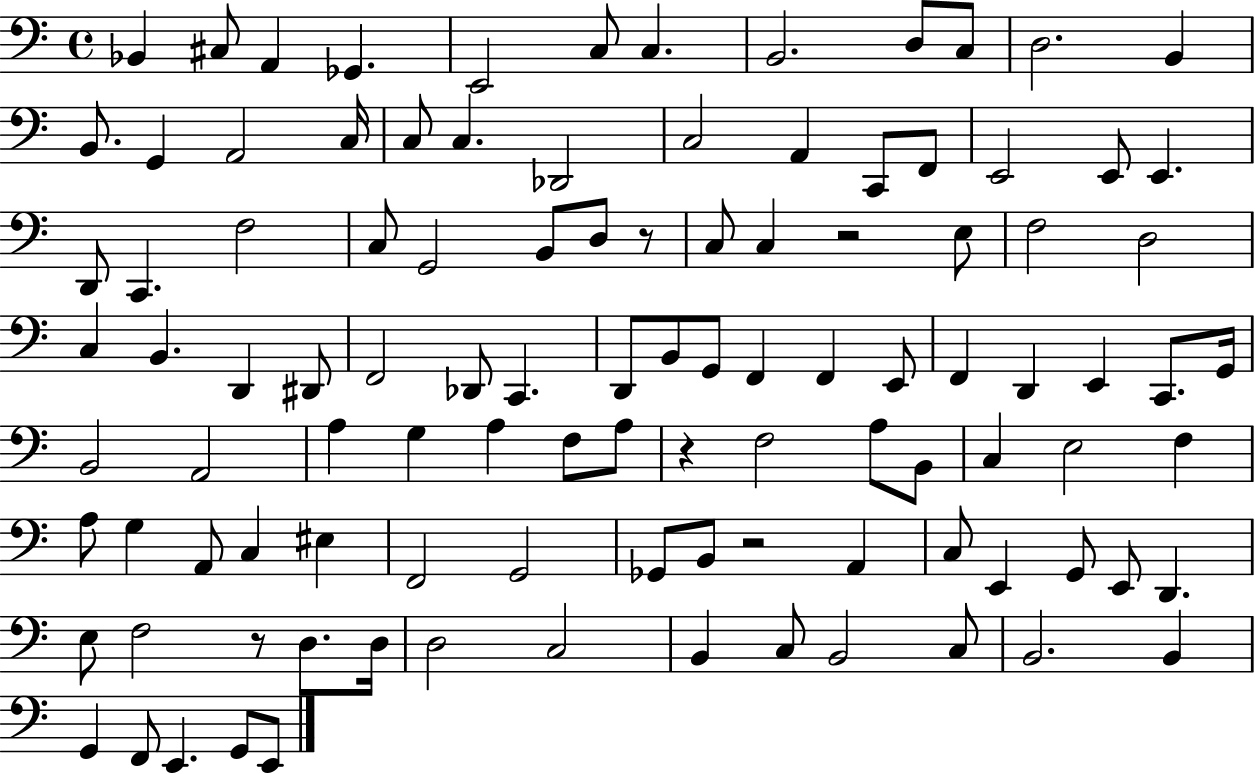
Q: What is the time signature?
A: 4/4